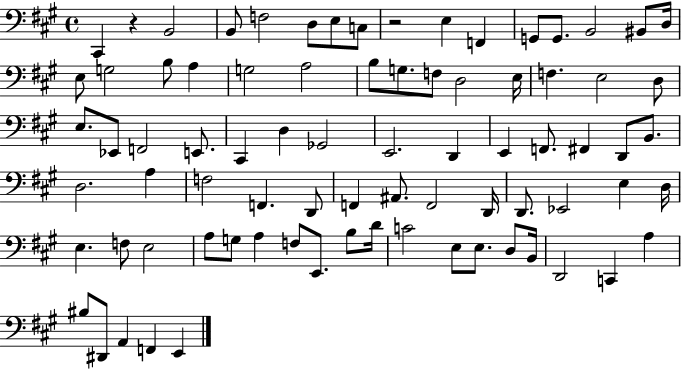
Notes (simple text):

C#2/q R/q B2/h B2/e F3/h D3/e E3/e C3/e R/h E3/q F2/q G2/e G2/e. B2/h B#2/e D3/s E3/e G3/h B3/e A3/q G3/h A3/h B3/e G3/e. F3/e D3/h E3/s F3/q. E3/h D3/e E3/e. Eb2/e F2/h E2/e. C#2/q D3/q Gb2/h E2/h. D2/q E2/q F2/e. F#2/q D2/e B2/e. D3/h. A3/q F3/h F2/q. D2/e F2/q A#2/e. F2/h D2/s D2/e. Eb2/h E3/q D3/s E3/q. F3/e E3/h A3/e G3/e A3/q F3/e E2/e. B3/e D4/s C4/h E3/e E3/e. D3/e B2/s D2/h C2/q A3/q B#3/e D#2/e A2/q F2/q E2/q